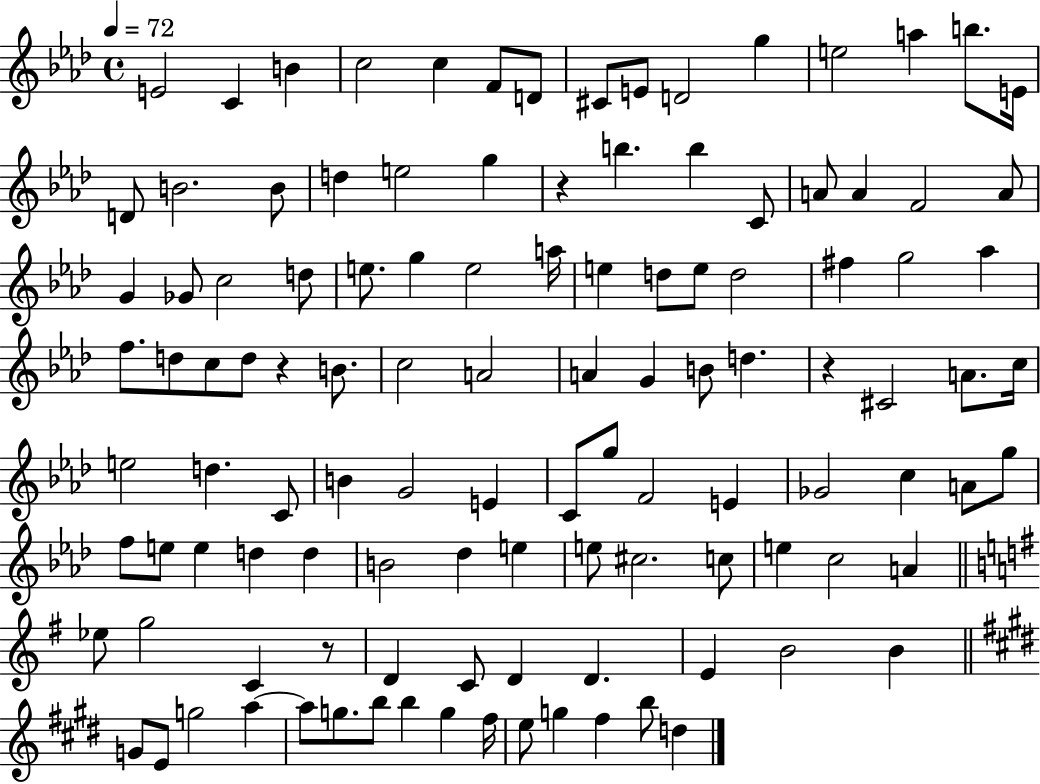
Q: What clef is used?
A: treble